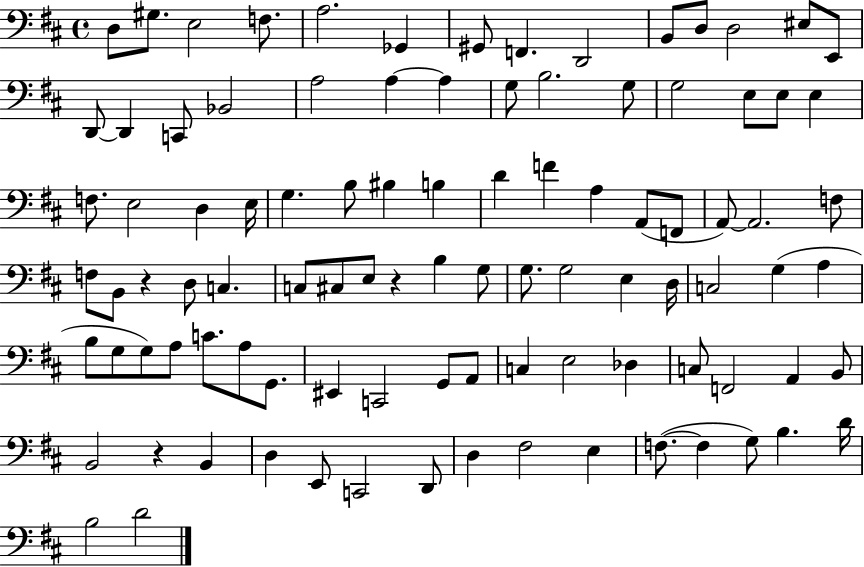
D3/e G#3/e. E3/h F3/e. A3/h. Gb2/q G#2/e F2/q. D2/h B2/e D3/e D3/h E#3/e E2/e D2/e D2/q C2/e Bb2/h A3/h A3/q A3/q G3/e B3/h. G3/e G3/h E3/e E3/e E3/q F3/e. E3/h D3/q E3/s G3/q. B3/e B#3/q B3/q D4/q F4/q A3/q A2/e F2/e A2/e A2/h. F3/e F3/e B2/e R/q D3/e C3/q. C3/e C#3/e E3/e R/q B3/q G3/e G3/e. G3/h E3/q D3/s C3/h G3/q A3/q B3/e G3/e G3/e A3/e C4/e. A3/e G2/e. E#2/q C2/h G2/e A2/e C3/q E3/h Db3/q C3/e F2/h A2/q B2/e B2/h R/q B2/q D3/q E2/e C2/h D2/e D3/q F#3/h E3/q F3/e. F3/q G3/e B3/q. D4/s B3/h D4/h